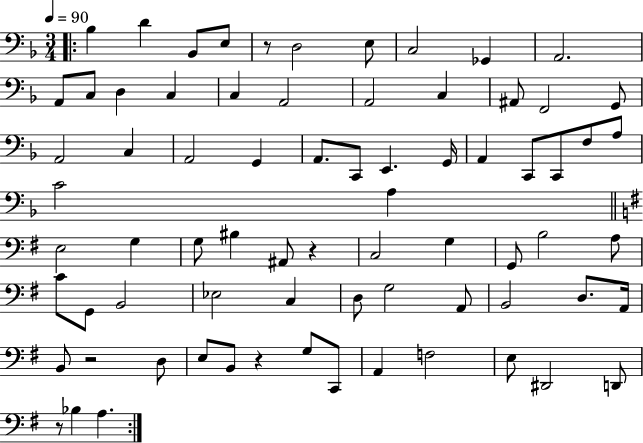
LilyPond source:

{
  \clef bass
  \numericTimeSignature
  \time 3/4
  \key f \major
  \tempo 4 = 90
  \repeat volta 2 { \bar ".|:" bes4 d'4 bes,8 e8 | r8 d2 e8 | c2 ges,4 | a,2. | \break a,8 c8 d4 c4 | c4 a,2 | a,2 c4 | ais,8 f,2 g,8 | \break a,2 c4 | a,2 g,4 | a,8. c,8 e,4. g,16 | a,4 c,8 c,8 f8 a8 | \break c'2 a4 | \bar "||" \break \key g \major e2 g4 | g8 bis4 ais,8 r4 | c2 g4 | g,8 b2 a8 | \break c'8 g,8 b,2 | ees2 c4 | d8 g2 a,8 | b,2 d8. a,16 | \break b,8 r2 d8 | e8 b,8 r4 g8 c,8 | a,4 f2 | e8 dis,2 d,8 | \break r8 bes4 a4. | }
}